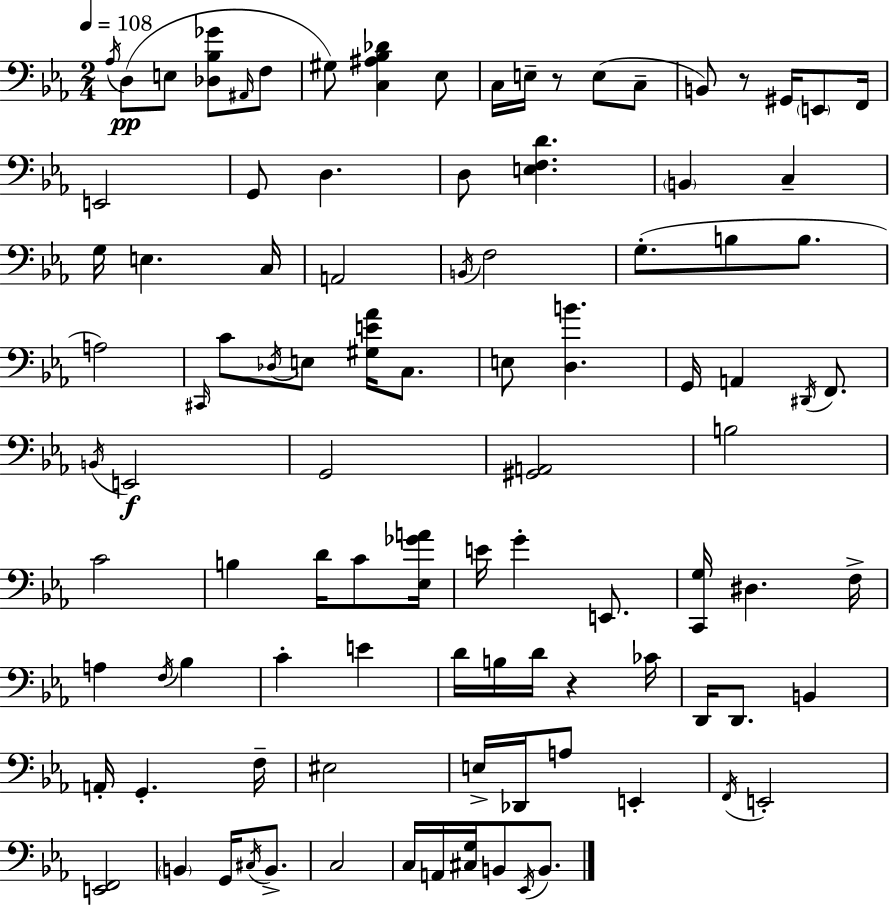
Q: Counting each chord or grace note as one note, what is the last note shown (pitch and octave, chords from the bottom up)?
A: B2